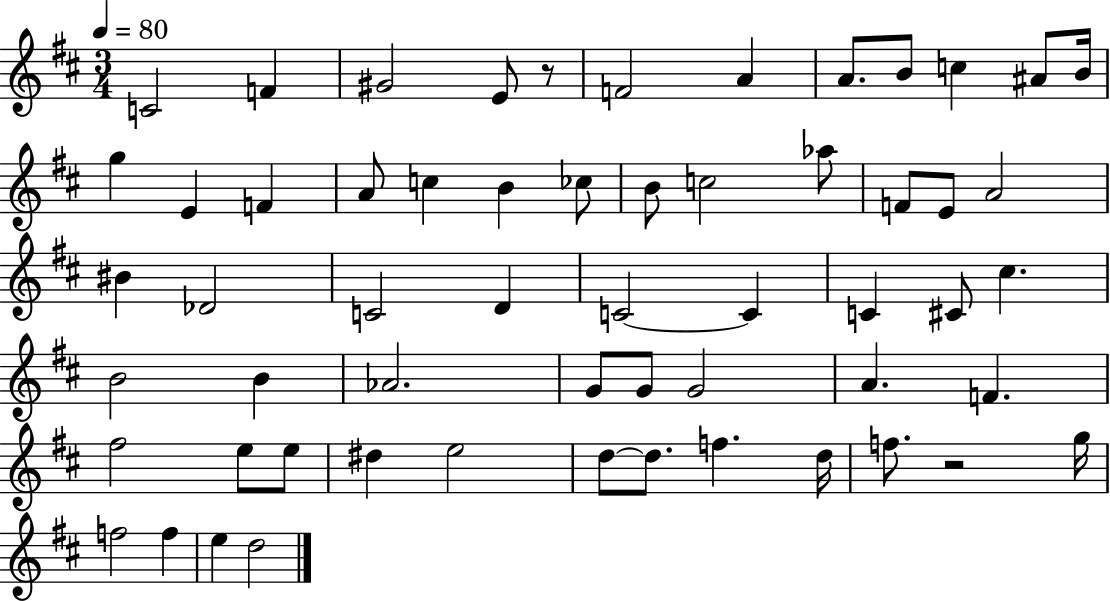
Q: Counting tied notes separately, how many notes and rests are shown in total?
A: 58